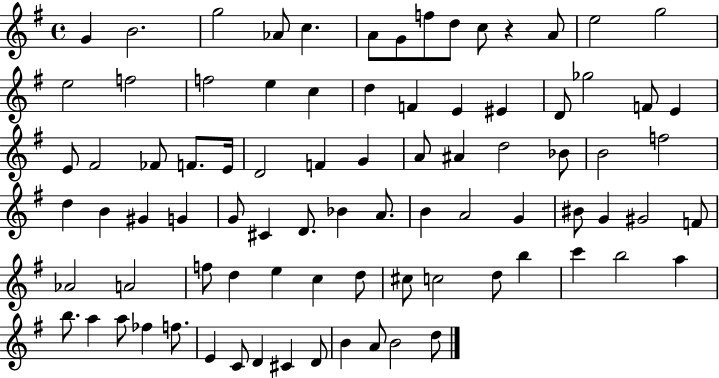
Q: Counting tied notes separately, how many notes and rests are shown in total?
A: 85